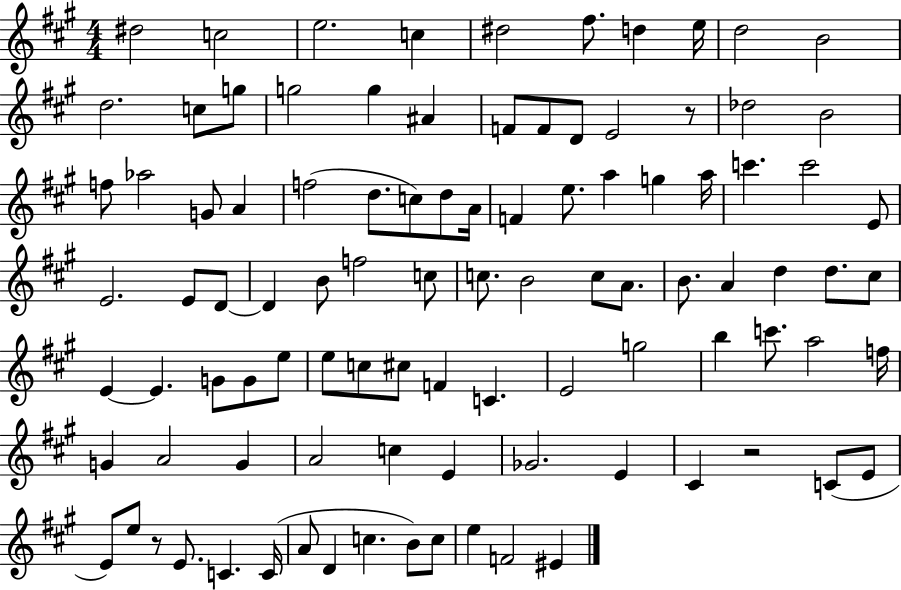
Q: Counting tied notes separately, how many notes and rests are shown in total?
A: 98